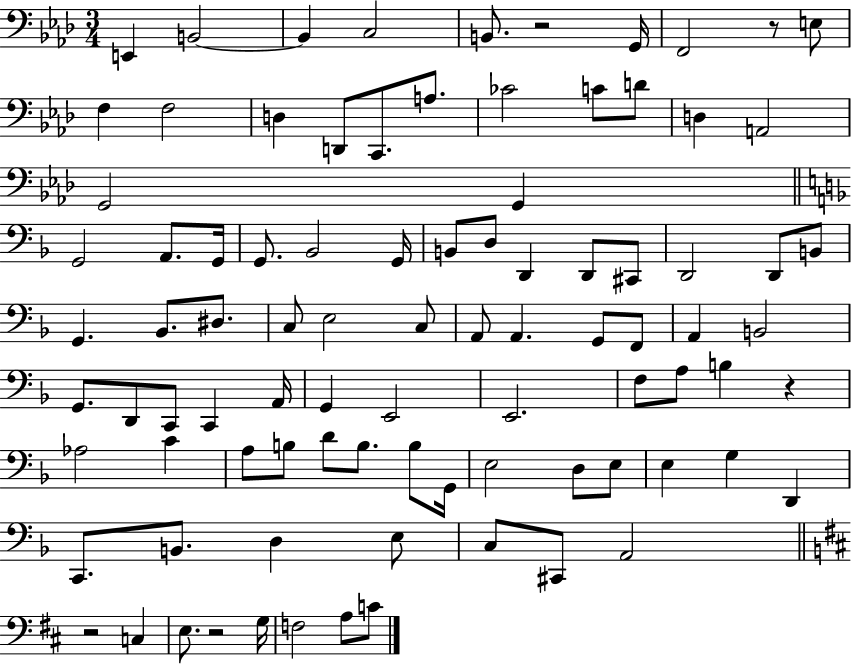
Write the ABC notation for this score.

X:1
T:
M:3/4
L:1/8
K:Ab clef=bass
=E,,2 =B,,4- | =B,,2 C,4 | =B,,3/2 z4 G,,/2 | F,,4 z =E, |
F,2 F,4 | =D,2 =D,, C,,3/2 =A,3/2 | _C4 =C =D | =D,2 =A,,4 |
G,,4 G,,2 ||
K:F clef=bass
G,,4 A,,3/2 G,,/2 | G,,3/2 B,,4 G,,/2 | =B,, D, D,,2 D,, ^C,, | D,,4 D,, =B,, |
G,,3 B,,3/2 ^D,3/2 | C, E,4 C, | A,, A,,3 G,, F,, | A,,2 =B,,4 |
G,,3/2 D,, C,, C,,2 A,,/2 | G,,2 E,,4 | E,,6 | F, A, =B,2 z2 |
_A,4 C2 | A, =B, D =B,3/2 =B, G,,/2 | E,4 D, E, | E,2 G,2 D,,2 |
C,,3/2 =B,,3/2 D,2 E, | C, ^C,, A,,4 ||
K:D clef=bass
z4 =C,2 | E,3/2 z4 G,/2 | =F,4 A, =C |]